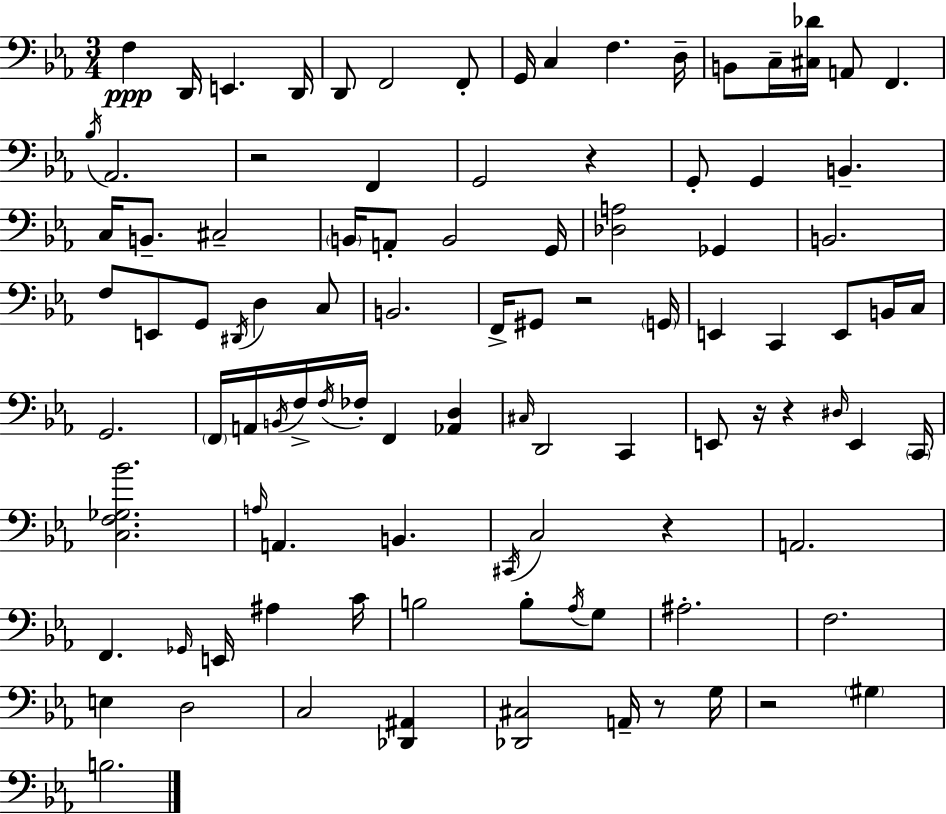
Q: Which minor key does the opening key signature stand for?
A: C minor